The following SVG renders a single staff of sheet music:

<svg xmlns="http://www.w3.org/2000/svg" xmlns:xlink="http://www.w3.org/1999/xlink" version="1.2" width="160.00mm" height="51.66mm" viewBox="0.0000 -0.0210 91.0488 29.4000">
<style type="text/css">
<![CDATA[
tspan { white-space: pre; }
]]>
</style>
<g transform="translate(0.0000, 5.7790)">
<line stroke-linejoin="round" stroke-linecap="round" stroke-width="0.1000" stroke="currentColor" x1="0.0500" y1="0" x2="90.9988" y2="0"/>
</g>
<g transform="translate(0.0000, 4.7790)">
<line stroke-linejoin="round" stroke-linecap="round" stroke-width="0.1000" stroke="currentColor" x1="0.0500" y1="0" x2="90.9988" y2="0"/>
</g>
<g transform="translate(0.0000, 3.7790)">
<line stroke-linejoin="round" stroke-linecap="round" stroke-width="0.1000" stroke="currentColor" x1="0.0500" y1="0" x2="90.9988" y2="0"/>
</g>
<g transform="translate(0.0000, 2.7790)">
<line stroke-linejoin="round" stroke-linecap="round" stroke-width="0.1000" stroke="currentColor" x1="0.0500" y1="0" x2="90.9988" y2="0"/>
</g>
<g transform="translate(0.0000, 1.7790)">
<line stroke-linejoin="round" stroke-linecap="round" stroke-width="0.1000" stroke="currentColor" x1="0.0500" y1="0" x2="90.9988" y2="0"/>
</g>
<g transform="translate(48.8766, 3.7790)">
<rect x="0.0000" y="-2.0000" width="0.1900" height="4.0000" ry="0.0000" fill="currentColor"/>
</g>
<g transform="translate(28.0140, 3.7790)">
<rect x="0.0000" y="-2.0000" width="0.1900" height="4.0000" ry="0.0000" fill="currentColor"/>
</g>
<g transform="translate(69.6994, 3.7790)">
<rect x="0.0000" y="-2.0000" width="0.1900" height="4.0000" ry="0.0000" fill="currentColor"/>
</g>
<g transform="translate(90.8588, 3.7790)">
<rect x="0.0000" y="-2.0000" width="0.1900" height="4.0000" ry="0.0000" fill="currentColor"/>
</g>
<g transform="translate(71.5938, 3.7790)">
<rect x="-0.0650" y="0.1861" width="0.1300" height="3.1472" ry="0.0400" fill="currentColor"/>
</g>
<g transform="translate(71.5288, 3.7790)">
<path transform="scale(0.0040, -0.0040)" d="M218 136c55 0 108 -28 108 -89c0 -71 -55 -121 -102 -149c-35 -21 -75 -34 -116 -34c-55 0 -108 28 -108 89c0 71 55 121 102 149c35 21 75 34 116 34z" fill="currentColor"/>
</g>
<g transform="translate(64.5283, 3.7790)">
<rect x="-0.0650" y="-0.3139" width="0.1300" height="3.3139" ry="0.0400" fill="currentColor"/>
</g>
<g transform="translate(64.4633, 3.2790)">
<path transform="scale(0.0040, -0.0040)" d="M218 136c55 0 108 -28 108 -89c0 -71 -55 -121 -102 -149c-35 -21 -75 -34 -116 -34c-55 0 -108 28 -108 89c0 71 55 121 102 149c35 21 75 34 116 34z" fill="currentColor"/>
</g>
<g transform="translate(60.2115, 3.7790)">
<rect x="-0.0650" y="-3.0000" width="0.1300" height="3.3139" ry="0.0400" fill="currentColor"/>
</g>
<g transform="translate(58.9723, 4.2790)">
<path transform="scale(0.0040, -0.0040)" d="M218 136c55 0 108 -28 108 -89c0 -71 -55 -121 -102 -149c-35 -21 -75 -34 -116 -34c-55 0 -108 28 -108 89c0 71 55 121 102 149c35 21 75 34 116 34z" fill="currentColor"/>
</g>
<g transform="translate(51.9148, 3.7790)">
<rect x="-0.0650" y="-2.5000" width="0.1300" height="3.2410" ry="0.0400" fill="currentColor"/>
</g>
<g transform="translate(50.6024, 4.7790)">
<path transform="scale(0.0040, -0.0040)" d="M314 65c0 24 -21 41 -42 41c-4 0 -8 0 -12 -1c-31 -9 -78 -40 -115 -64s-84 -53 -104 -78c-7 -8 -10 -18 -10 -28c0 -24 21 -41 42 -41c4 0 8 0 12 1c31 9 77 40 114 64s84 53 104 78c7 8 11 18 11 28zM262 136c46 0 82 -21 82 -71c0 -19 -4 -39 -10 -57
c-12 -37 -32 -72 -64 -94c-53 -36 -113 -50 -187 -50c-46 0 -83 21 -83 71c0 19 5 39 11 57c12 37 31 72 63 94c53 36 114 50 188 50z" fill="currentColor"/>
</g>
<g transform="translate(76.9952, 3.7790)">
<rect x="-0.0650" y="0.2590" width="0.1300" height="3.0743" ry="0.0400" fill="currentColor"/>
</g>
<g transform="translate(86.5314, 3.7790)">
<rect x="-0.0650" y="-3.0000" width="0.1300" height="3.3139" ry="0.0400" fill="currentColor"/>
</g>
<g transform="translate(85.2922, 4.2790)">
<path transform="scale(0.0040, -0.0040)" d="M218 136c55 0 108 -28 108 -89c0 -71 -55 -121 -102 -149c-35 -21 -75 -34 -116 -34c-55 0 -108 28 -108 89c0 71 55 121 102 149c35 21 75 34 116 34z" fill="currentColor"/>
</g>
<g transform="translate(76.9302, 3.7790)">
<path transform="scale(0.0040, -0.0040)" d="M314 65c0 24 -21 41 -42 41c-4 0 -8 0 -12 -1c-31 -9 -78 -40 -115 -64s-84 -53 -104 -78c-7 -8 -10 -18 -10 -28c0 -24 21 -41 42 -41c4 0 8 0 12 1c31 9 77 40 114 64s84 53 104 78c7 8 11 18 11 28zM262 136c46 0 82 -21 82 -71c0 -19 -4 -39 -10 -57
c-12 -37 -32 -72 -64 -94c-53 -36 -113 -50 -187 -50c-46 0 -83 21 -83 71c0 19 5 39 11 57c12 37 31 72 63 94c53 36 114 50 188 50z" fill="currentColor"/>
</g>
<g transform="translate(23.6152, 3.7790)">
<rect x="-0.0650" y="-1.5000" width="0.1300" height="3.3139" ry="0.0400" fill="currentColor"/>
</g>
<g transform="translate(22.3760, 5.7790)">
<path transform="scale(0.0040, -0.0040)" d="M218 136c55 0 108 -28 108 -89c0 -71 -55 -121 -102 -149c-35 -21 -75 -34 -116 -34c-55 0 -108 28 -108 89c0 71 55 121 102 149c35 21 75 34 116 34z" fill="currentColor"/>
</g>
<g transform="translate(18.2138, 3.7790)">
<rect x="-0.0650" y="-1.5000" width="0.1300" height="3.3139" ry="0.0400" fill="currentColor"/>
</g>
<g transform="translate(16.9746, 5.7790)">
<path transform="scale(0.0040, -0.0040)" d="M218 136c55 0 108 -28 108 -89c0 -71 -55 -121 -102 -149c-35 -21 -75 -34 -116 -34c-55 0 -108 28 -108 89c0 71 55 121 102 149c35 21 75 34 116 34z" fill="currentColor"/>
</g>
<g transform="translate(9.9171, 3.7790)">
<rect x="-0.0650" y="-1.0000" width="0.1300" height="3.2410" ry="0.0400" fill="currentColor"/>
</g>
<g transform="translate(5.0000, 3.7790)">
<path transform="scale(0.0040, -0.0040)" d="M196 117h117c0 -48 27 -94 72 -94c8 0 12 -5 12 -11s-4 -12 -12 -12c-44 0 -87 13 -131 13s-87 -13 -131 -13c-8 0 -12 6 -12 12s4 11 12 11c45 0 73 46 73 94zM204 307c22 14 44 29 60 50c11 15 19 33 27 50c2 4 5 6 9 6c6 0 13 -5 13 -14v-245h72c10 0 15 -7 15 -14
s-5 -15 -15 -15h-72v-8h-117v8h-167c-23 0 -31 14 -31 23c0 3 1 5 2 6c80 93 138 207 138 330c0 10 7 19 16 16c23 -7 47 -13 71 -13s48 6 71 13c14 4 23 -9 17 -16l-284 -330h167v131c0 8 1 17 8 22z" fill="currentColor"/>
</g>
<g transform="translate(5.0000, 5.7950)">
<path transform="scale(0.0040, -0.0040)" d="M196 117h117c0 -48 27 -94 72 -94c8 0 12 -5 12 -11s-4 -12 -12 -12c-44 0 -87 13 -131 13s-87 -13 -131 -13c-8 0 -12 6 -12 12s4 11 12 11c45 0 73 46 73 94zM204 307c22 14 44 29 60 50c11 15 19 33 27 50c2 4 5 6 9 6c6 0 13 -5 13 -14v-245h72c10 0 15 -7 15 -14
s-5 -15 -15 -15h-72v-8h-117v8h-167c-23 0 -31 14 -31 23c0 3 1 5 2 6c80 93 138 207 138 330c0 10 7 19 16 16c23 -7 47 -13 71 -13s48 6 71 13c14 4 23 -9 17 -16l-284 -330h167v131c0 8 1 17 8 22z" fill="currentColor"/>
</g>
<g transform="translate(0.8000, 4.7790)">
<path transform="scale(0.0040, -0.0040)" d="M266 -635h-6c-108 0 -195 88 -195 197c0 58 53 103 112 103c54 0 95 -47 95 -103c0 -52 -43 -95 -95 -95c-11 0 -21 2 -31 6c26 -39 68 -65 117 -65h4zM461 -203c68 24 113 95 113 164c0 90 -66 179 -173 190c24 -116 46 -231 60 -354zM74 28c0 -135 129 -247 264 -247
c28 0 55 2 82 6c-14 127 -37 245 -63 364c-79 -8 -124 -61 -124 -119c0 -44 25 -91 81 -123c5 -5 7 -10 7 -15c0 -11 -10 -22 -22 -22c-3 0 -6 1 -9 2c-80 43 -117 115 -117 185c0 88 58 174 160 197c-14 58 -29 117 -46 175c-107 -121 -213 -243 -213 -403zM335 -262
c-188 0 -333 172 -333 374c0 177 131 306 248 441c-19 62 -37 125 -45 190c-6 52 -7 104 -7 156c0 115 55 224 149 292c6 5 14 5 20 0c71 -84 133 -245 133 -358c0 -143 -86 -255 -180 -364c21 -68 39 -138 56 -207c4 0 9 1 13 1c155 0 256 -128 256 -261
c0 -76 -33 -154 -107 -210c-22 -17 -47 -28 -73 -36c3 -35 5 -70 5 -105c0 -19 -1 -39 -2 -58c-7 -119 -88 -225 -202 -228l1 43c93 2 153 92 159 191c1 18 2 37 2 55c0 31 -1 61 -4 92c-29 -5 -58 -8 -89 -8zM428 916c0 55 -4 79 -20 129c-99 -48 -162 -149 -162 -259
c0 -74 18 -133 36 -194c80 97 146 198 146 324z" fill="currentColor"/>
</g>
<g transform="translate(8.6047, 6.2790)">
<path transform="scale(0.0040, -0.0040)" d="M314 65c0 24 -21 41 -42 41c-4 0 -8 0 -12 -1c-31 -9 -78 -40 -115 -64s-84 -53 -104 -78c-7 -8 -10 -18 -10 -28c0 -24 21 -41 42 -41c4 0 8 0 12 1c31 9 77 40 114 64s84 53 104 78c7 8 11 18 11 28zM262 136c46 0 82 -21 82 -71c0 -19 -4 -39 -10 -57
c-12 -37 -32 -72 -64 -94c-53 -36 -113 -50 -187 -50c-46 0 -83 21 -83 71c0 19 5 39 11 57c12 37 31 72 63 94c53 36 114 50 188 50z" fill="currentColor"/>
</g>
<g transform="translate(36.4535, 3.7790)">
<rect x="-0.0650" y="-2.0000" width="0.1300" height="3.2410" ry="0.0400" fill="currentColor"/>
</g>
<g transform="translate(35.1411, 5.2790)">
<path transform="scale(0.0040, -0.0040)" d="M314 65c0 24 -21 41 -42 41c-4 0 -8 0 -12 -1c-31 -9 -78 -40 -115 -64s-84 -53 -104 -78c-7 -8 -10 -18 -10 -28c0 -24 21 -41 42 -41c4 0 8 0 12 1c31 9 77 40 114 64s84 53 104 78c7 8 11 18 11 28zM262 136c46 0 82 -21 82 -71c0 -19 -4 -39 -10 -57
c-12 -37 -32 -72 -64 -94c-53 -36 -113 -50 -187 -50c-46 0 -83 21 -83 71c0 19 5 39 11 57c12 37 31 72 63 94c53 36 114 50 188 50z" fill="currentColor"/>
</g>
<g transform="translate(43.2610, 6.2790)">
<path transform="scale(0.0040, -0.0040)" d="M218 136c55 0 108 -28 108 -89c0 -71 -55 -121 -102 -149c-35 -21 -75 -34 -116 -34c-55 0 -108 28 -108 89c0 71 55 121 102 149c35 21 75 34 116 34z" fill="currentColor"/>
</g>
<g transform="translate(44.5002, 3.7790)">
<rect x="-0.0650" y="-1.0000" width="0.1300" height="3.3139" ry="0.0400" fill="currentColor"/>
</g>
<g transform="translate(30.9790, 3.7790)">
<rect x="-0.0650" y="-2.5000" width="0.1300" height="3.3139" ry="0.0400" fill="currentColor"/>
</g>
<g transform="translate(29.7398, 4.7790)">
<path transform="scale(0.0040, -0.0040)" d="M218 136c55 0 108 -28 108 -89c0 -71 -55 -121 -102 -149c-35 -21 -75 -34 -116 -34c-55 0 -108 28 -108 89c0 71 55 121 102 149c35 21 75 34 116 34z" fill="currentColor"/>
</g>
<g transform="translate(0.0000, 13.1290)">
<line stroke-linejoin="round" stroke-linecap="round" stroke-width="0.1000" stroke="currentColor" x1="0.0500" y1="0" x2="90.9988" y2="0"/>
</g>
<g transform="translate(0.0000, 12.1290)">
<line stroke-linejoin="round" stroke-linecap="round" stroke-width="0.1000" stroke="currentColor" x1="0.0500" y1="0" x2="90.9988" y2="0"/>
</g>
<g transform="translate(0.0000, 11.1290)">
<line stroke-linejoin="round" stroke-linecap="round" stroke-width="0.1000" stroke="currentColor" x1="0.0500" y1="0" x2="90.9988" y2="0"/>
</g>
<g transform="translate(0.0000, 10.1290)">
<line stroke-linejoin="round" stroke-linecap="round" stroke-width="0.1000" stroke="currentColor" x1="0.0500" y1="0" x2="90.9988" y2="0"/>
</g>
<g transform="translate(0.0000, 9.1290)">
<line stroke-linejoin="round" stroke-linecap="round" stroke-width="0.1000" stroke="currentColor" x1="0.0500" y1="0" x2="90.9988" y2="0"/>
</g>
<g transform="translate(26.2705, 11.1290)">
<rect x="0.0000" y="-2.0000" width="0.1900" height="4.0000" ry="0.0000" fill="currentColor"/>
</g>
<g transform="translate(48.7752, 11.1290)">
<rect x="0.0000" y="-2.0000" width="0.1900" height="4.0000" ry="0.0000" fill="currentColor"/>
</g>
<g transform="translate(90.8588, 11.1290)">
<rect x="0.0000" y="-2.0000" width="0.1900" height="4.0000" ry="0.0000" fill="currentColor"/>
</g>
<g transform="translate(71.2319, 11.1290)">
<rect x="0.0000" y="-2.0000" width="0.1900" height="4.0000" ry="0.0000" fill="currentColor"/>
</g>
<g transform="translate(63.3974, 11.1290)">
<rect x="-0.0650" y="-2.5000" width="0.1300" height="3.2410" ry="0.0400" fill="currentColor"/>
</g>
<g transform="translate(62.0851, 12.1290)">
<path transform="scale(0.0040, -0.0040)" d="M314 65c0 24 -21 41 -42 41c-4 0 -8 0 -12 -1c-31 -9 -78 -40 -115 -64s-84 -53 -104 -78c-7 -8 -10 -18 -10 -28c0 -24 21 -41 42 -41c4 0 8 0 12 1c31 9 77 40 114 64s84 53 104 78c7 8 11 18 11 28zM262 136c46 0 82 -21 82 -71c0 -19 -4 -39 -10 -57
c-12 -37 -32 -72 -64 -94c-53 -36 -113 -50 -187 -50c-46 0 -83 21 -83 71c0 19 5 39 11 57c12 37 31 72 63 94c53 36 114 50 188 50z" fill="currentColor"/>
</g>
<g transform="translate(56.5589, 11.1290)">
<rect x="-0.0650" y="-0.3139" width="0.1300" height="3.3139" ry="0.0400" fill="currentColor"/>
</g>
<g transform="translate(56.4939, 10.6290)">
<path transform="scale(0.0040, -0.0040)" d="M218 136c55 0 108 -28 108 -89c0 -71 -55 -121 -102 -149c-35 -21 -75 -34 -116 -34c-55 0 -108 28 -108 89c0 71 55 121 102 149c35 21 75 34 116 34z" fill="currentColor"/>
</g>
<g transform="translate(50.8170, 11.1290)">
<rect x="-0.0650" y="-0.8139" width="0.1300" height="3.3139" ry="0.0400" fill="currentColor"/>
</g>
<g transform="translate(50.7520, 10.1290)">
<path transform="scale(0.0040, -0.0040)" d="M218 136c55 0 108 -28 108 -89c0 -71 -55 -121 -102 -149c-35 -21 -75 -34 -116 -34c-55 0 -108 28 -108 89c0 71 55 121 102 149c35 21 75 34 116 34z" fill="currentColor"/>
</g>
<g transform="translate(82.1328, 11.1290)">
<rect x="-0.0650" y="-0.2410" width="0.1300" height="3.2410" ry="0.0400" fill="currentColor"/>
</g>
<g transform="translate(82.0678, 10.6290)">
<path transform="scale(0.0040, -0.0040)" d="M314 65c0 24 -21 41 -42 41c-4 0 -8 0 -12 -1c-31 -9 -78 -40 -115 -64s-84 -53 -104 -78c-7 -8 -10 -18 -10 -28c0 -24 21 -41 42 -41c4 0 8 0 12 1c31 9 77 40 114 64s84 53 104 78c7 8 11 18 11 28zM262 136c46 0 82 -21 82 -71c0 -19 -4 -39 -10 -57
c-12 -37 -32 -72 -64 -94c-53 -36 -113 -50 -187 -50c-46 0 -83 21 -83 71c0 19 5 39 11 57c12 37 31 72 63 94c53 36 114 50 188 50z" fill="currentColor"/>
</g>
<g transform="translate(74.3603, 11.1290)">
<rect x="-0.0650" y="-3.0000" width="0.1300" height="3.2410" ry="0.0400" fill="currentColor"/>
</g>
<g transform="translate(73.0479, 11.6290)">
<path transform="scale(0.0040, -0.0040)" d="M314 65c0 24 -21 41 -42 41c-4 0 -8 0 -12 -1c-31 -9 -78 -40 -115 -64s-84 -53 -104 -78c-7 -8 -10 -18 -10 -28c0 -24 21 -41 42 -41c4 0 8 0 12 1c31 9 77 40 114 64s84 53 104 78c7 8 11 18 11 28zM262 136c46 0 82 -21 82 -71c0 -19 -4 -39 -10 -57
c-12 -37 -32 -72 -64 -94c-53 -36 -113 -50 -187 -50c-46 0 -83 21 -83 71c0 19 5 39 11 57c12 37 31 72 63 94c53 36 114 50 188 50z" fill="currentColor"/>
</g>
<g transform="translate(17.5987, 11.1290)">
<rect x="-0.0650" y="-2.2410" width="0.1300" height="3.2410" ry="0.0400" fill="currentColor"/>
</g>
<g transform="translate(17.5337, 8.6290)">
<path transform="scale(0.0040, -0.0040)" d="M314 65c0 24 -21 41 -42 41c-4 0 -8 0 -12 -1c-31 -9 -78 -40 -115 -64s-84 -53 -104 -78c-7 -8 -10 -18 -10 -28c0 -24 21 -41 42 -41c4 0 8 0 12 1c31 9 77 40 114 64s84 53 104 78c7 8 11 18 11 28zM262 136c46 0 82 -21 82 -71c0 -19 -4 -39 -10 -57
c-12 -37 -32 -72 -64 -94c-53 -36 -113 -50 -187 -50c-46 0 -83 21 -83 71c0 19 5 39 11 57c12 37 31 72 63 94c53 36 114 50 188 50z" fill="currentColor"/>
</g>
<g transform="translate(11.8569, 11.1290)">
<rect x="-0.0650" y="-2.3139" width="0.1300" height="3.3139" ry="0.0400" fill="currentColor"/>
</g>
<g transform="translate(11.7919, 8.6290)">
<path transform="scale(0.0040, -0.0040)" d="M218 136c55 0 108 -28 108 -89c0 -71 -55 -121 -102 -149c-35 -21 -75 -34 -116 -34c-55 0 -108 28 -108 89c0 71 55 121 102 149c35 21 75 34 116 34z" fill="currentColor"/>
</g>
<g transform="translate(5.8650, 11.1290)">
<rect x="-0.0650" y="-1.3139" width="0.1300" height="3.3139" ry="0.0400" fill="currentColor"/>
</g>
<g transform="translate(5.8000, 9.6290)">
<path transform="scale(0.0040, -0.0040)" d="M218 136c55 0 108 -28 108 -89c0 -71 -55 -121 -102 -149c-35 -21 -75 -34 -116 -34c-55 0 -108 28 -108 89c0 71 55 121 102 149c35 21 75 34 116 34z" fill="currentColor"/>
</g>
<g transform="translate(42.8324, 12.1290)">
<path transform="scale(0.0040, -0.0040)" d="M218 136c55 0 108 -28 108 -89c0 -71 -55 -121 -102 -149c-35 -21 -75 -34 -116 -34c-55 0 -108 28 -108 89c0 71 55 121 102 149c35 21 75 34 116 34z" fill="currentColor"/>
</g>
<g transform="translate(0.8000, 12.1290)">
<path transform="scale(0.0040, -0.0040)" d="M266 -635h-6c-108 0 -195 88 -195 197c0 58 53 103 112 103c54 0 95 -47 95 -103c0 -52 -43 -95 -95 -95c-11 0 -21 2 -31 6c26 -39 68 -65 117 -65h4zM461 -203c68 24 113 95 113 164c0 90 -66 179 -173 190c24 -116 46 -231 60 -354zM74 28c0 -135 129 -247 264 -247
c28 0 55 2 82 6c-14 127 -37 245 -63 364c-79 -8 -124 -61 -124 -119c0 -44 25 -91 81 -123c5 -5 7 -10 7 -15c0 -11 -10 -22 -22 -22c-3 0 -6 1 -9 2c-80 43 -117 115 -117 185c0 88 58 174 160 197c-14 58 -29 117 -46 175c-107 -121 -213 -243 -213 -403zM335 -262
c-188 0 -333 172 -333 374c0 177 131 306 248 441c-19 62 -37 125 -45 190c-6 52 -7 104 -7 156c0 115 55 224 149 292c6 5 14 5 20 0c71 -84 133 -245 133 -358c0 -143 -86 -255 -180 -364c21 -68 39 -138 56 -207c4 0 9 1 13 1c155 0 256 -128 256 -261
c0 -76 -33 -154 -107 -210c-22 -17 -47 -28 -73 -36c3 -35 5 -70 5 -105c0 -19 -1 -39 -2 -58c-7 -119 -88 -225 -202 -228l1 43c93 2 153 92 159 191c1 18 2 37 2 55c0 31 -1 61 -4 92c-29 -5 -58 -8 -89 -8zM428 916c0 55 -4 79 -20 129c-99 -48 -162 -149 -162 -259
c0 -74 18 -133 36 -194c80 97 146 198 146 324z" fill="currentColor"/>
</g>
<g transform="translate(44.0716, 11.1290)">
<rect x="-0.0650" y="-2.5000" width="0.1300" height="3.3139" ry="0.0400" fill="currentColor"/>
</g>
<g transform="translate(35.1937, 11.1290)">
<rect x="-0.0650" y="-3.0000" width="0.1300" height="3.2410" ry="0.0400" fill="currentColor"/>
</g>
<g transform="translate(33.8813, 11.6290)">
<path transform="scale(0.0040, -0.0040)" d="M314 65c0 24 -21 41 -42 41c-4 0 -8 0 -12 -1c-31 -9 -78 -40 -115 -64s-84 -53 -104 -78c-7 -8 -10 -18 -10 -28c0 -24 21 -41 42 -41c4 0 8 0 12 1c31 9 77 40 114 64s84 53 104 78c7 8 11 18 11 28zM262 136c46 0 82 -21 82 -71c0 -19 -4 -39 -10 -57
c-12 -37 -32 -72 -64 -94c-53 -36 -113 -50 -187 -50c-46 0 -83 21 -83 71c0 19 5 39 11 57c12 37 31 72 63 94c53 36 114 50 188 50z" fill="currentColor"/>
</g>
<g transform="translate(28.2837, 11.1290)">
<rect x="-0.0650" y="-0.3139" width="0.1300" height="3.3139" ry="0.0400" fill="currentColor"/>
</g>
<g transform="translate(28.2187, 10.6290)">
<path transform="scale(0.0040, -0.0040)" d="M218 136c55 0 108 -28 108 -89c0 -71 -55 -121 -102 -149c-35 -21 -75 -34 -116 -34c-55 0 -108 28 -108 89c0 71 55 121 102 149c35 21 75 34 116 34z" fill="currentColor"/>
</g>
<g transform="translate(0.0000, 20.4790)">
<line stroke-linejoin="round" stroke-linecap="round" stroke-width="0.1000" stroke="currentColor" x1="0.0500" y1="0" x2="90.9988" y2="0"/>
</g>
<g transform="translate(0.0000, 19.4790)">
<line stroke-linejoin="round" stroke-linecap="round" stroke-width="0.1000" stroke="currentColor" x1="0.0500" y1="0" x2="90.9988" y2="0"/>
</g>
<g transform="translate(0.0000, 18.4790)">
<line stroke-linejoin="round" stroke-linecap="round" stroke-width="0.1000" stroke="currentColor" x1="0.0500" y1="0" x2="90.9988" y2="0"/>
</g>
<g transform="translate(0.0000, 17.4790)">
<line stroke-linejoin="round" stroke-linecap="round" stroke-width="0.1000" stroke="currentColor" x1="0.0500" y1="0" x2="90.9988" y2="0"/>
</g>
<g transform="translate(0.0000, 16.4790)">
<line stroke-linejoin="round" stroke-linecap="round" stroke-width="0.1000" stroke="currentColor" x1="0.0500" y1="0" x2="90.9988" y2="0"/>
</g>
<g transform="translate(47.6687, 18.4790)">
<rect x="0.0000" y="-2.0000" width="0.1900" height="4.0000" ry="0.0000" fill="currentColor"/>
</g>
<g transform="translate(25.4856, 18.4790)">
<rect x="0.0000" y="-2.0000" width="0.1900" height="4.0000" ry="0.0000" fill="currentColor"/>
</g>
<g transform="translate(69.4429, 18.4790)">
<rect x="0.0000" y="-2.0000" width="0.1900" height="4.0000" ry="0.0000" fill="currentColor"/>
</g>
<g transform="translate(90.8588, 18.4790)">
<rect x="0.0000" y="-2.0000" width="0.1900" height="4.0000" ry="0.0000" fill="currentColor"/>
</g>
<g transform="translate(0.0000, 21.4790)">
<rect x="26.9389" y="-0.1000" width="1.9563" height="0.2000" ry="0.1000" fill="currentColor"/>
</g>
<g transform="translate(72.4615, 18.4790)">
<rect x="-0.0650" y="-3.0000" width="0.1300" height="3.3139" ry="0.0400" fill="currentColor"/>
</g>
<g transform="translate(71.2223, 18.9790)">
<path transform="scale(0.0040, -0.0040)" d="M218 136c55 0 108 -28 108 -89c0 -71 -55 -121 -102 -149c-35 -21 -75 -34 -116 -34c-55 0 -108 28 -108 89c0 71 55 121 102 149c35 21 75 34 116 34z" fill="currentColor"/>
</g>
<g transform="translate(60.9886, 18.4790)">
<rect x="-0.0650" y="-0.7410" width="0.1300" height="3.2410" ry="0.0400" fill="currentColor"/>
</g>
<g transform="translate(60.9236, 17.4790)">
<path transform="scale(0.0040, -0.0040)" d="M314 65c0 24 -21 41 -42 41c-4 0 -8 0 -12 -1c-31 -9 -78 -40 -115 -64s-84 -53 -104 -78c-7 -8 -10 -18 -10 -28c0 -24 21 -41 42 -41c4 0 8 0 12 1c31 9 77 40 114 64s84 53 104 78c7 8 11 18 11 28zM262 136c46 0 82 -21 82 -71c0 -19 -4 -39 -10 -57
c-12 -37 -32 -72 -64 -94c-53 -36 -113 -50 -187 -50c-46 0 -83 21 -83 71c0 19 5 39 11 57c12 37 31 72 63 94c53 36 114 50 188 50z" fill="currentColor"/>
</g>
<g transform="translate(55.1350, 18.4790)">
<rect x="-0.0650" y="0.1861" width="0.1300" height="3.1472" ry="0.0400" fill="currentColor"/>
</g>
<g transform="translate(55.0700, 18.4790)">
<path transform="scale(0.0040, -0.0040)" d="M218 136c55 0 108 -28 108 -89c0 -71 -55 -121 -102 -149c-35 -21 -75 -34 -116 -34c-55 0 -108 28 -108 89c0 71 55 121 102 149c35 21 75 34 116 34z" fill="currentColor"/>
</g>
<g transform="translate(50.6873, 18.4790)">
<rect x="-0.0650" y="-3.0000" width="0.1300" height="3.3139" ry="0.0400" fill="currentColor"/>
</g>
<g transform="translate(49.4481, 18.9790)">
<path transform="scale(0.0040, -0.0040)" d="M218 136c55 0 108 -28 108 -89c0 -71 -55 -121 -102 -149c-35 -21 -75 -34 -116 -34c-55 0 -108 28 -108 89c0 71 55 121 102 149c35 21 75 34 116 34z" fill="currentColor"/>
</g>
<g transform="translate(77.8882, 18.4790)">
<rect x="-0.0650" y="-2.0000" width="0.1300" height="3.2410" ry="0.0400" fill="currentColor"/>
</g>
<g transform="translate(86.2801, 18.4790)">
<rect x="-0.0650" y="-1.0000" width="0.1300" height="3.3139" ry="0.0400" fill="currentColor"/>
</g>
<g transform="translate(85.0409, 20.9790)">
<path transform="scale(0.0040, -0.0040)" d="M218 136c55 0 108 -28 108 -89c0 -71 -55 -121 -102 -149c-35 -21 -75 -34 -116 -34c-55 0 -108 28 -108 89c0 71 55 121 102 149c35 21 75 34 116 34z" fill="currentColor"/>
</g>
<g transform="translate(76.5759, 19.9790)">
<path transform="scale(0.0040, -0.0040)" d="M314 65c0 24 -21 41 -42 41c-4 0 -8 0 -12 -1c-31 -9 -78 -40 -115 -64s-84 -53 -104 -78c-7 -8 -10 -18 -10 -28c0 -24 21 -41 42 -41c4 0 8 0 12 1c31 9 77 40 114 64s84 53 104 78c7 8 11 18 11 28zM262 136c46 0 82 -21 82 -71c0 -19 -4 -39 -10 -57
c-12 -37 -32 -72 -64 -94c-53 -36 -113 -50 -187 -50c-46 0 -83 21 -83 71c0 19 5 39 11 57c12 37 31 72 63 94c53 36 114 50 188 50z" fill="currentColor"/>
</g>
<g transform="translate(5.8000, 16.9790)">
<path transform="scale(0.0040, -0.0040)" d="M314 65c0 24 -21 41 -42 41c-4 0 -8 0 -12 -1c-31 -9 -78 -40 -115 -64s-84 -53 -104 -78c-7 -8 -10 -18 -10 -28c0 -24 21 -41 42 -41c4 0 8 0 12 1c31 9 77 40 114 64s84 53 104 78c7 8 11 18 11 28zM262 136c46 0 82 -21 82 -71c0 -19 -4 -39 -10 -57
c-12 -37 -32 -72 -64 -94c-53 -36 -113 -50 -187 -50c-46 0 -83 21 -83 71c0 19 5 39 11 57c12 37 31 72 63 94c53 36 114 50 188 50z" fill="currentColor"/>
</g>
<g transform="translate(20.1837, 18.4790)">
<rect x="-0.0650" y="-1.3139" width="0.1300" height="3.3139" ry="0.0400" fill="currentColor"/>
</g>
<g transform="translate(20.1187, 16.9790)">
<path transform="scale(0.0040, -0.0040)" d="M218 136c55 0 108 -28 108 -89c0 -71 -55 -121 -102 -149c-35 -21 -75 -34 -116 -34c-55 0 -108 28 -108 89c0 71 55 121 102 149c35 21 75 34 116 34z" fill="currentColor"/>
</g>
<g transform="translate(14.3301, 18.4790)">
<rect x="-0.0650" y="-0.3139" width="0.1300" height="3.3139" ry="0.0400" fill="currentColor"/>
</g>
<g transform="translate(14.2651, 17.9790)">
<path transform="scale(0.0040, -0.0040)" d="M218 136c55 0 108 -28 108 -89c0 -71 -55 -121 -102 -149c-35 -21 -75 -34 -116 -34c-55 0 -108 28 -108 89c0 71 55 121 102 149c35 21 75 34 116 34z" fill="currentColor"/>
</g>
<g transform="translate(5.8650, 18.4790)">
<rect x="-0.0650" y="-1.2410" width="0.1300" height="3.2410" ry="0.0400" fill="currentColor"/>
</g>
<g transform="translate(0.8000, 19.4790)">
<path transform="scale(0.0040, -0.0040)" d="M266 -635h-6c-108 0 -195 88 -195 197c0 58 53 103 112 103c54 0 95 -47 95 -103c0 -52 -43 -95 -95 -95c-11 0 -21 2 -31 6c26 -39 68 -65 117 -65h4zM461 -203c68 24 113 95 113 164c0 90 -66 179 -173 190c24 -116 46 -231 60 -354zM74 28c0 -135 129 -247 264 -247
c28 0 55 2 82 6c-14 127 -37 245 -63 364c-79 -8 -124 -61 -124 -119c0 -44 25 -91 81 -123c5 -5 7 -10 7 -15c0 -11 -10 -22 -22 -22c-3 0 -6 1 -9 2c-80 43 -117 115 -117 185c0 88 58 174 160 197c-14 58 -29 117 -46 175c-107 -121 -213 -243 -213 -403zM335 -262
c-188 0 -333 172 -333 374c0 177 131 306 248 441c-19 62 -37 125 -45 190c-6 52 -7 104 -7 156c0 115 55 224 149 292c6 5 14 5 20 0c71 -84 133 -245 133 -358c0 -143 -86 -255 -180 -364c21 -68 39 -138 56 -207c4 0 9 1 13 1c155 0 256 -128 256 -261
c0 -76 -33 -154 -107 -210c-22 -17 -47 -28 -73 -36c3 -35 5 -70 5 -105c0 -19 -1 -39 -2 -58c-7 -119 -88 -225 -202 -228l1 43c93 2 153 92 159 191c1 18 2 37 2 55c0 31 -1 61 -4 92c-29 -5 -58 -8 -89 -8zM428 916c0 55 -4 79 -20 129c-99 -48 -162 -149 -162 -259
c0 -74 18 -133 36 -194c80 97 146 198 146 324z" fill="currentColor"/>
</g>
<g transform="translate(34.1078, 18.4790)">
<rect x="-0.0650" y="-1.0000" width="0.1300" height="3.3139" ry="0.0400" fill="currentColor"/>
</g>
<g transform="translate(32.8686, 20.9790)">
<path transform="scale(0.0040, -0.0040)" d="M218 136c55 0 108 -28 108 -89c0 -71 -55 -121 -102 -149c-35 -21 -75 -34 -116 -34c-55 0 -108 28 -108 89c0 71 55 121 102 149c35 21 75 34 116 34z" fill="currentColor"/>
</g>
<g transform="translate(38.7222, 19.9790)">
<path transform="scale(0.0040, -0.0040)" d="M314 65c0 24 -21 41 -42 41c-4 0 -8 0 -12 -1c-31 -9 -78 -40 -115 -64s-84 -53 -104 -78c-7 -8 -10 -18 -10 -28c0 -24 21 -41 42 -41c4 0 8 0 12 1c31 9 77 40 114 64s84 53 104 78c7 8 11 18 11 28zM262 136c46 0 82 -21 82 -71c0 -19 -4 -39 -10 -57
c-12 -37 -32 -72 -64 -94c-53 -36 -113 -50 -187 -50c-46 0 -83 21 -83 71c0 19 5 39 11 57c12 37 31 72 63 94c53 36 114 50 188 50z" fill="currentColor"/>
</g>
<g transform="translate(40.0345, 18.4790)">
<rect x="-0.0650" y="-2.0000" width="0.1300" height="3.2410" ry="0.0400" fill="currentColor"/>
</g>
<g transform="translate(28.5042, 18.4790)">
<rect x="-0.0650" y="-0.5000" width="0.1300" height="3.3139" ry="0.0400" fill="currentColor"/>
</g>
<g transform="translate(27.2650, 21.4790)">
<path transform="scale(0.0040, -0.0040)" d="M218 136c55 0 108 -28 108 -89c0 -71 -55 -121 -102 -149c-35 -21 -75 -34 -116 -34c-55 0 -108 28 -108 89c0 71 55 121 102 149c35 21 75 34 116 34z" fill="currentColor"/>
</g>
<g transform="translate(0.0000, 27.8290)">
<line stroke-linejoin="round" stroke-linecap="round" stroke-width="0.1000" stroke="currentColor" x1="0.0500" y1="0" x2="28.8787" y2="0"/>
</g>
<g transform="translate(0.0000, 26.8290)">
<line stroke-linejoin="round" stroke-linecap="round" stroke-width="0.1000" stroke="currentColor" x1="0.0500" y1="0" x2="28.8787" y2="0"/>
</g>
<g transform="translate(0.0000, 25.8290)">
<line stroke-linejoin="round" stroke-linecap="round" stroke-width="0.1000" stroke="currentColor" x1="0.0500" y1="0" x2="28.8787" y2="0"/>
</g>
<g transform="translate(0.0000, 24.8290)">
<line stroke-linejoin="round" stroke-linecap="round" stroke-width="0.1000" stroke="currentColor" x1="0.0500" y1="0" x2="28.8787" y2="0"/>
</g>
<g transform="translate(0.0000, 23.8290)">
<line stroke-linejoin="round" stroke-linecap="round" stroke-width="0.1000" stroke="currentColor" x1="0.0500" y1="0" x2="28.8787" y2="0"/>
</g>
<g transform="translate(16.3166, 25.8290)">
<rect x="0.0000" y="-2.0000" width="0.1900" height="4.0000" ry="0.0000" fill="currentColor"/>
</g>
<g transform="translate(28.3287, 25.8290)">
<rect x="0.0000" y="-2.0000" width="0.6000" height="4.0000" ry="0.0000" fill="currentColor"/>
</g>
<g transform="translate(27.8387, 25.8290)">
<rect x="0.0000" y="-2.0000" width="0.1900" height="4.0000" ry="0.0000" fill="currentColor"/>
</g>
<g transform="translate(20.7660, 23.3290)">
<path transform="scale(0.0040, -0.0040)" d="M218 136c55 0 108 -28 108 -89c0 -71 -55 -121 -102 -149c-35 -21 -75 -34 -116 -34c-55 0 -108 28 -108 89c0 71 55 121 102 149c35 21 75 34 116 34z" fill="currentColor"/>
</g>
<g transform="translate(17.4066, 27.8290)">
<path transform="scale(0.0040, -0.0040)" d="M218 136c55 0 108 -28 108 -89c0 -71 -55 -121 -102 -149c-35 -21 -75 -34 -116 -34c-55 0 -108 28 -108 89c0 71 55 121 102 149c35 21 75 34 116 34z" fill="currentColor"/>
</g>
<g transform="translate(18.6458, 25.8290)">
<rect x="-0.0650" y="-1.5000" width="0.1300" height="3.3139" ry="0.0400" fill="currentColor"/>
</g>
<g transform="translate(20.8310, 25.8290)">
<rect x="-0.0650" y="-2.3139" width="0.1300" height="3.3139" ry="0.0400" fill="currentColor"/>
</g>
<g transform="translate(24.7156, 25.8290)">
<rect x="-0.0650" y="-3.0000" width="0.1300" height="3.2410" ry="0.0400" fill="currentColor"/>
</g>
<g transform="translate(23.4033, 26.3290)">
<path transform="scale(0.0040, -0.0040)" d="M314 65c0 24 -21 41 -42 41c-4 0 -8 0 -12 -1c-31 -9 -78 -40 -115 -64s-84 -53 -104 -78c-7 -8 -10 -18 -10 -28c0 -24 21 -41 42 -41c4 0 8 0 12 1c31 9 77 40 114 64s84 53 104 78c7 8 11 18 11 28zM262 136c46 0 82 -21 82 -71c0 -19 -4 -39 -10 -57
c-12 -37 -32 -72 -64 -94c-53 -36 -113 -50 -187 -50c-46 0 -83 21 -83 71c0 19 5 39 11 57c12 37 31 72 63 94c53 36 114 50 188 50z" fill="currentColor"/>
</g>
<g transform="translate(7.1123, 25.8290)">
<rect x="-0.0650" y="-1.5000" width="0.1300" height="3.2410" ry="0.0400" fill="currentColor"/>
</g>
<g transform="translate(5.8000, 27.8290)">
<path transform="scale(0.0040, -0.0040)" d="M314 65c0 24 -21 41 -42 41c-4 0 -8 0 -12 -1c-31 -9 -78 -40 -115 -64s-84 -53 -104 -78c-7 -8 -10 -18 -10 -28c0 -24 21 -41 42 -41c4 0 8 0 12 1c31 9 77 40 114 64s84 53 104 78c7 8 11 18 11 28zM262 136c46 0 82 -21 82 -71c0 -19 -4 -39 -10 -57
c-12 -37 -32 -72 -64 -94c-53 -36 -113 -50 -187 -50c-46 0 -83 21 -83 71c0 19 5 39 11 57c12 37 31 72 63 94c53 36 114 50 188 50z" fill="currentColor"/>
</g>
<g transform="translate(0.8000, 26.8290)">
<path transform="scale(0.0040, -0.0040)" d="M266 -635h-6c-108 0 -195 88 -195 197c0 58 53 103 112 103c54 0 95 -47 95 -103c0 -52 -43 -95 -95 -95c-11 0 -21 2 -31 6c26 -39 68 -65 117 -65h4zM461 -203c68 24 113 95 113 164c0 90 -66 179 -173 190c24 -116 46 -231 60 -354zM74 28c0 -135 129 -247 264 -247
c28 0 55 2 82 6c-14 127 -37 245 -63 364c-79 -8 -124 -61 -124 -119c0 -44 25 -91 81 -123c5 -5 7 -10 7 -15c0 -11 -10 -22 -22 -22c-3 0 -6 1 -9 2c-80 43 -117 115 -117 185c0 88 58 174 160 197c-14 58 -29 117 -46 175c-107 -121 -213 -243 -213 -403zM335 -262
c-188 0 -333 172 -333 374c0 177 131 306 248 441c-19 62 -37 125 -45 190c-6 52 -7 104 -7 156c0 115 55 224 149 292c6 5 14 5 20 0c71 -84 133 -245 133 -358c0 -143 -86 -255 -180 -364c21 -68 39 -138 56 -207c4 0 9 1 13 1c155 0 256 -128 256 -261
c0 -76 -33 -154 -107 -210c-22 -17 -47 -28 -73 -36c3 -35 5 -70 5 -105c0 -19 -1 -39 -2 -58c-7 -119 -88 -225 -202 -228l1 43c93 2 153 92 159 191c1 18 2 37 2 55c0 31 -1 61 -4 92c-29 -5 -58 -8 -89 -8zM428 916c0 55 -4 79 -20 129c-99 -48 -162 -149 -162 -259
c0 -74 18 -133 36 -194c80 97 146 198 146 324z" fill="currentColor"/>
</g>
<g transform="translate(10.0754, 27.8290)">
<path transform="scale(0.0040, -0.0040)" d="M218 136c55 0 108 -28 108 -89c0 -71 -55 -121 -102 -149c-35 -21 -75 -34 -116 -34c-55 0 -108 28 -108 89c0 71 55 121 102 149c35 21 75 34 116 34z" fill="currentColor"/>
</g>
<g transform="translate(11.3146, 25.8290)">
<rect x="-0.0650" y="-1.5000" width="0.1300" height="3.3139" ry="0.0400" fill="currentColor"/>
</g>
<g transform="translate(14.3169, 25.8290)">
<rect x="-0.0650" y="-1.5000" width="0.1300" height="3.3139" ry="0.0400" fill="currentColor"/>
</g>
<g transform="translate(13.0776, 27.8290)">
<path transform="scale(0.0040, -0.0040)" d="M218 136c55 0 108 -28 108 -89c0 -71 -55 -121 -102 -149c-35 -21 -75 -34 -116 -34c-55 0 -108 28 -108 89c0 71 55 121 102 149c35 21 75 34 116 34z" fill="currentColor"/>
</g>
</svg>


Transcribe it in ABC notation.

X:1
T:
M:4/4
L:1/8
K:C
D4 E2 E2 | G2 F4 D2 | G4 A2 c2 | B2 B4 A2 |
e2 g2 g4 | c2 A4 G2 | d2 c2 G4 | A4 c4 |
e4 c2 e2 | C2 D2 F4 | A2 B2 d4 | A2 F4 D2 |
E4 E2 E2 | E2 g2 A4 |]